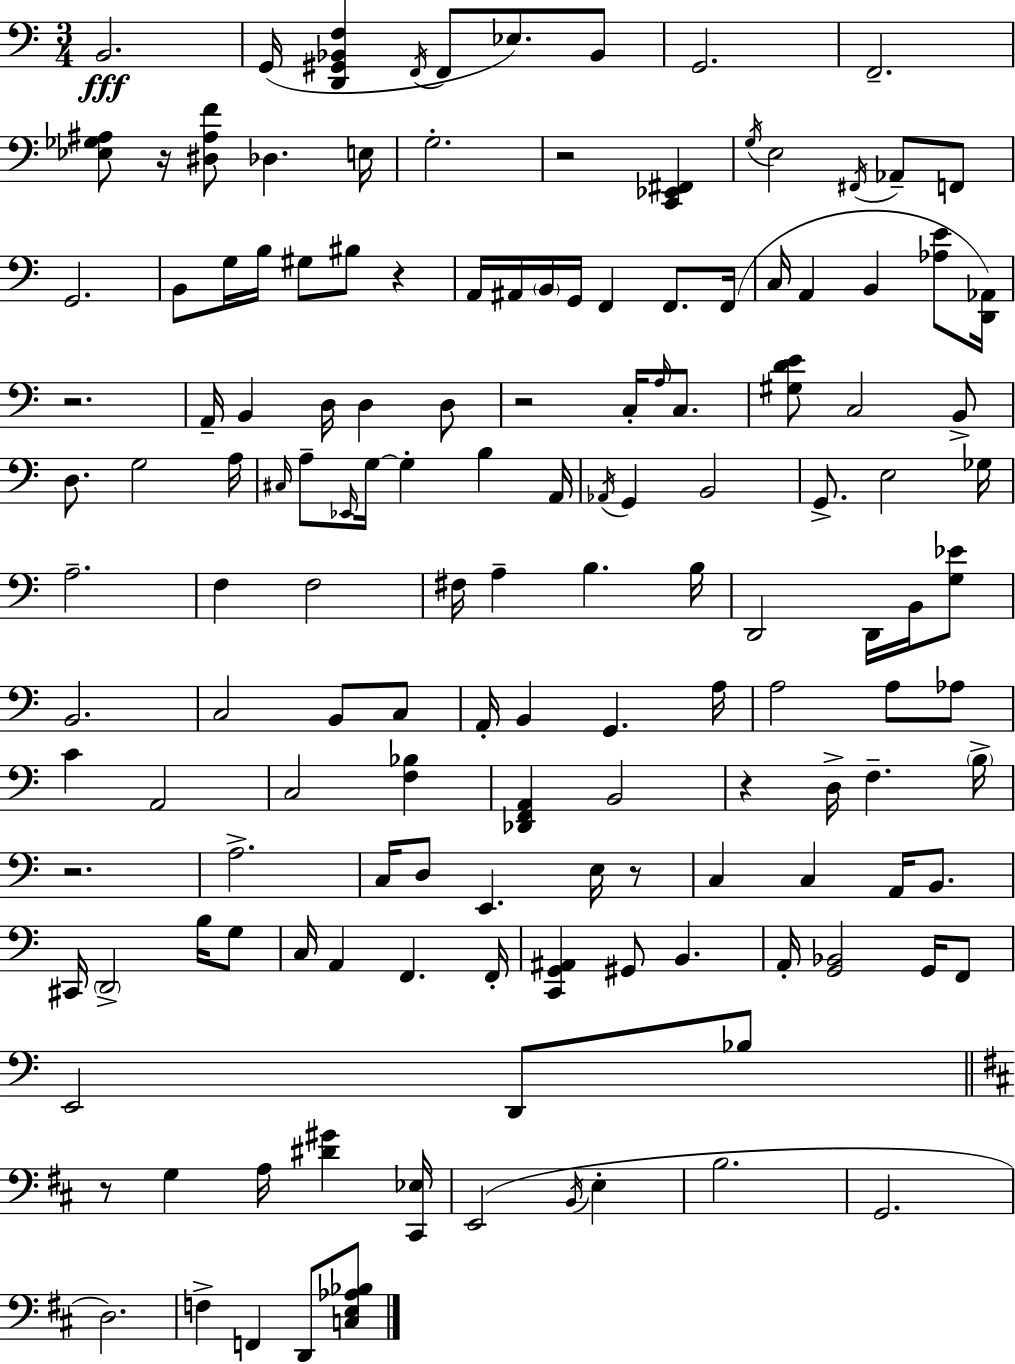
B2/h. G2/s [D2,G#2,Bb2,F3]/q {F2/s} F2/e Eb3/e. Bb2/e G2/h. F2/h. [Eb3,Gb3,A#3]/e R/s [D#3,A#3,F4]/e Db3/q. E3/s G3/h. R/h [C2,Eb2,F#2]/q {G3/s} E3/h {F#2/s} Ab2/e F2/e G2/h. B2/e G3/s B3/s G#3/e B#3/e R/q A2/s A#2/s B2/s G2/s F2/q F2/e. F2/s C3/s A2/q B2/q [Ab3,E4]/e [D2,Ab2]/s R/h. A2/s B2/q D3/s D3/q D3/e R/h C3/s {A3/s} C3/e. [G#3,D4,E4]/e C3/h B2/e D3/e. G3/h A3/s {C#3/s} A3/e {Eb2/s} G3/s G3/q B3/q A2/s {Ab2/s} G2/q B2/h G2/e. E3/h Gb3/s A3/h. F3/q F3/h F#3/s A3/q B3/q. B3/s D2/h D2/s B2/s [G3,Eb4]/e B2/h. C3/h B2/e C3/e A2/s B2/q G2/q. A3/s A3/h A3/e Ab3/e C4/q A2/h C3/h [F3,Bb3]/q [Db2,F2,A2]/q B2/h R/q D3/s F3/q. B3/s R/h. A3/h. C3/s D3/e E2/q. E3/s R/e C3/q C3/q A2/s B2/e. C#2/s D2/h B3/s G3/e C3/s A2/q F2/q. F2/s [C2,G2,A#2]/q G#2/e B2/q. A2/s [G2,Bb2]/h G2/s F2/e E2/h D2/e Bb3/e R/e G3/q A3/s [D#4,G#4]/q [C#2,Eb3]/s E2/h {B2/s} E3/q B3/h. G2/h. D3/h. F3/q F2/q D2/e [C3,E3,Ab3,Bb3]/e